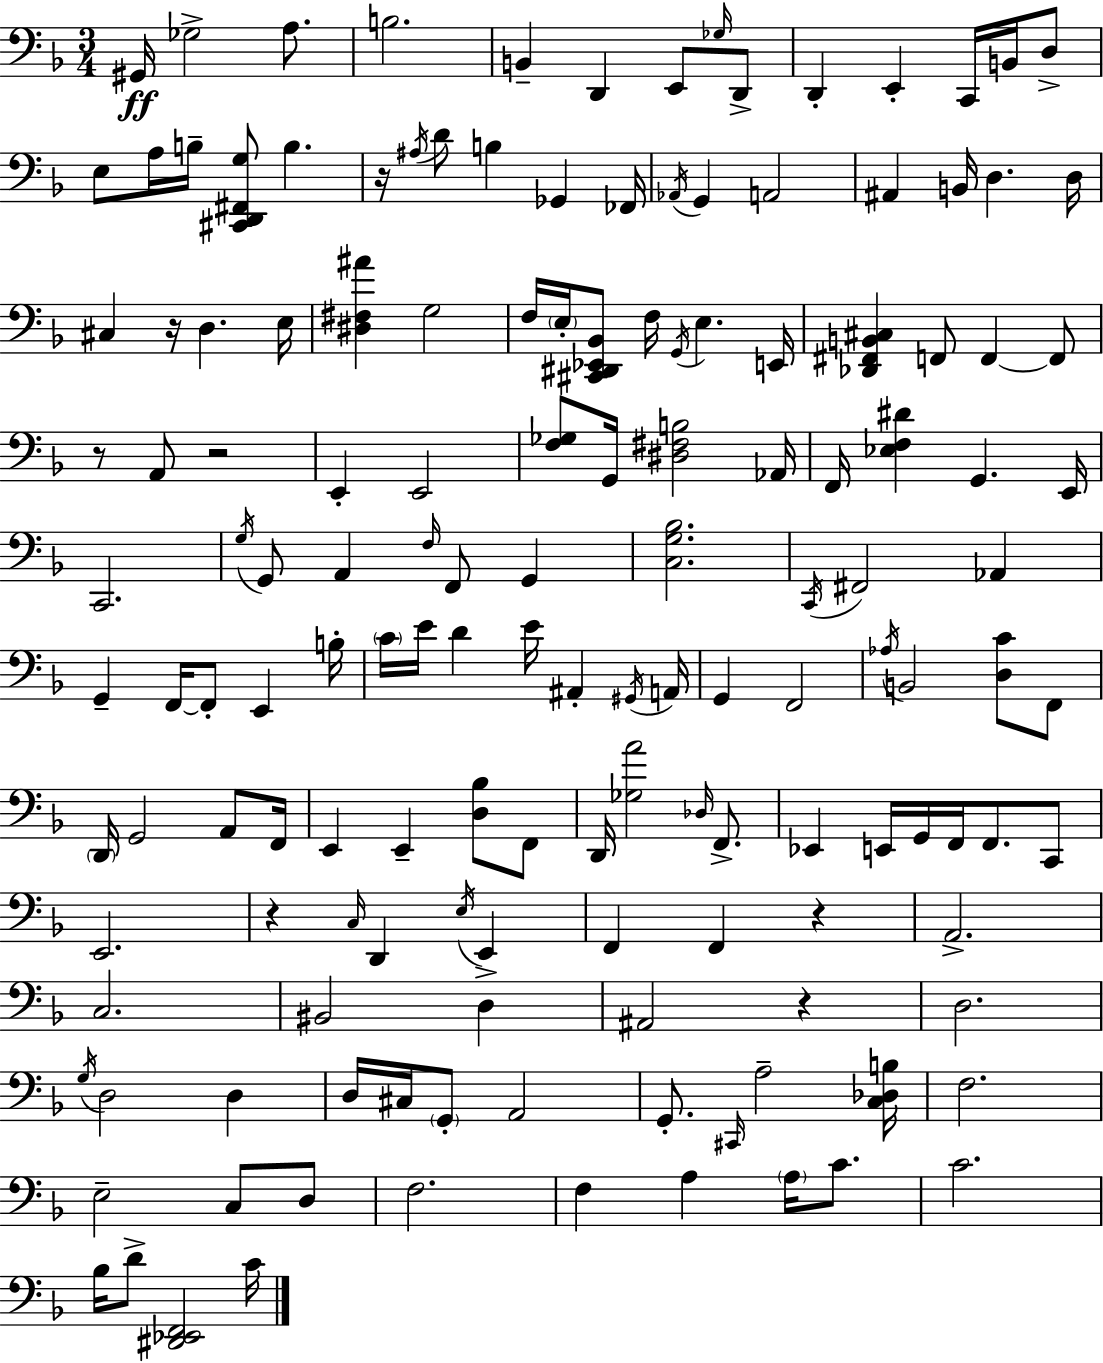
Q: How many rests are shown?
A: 7